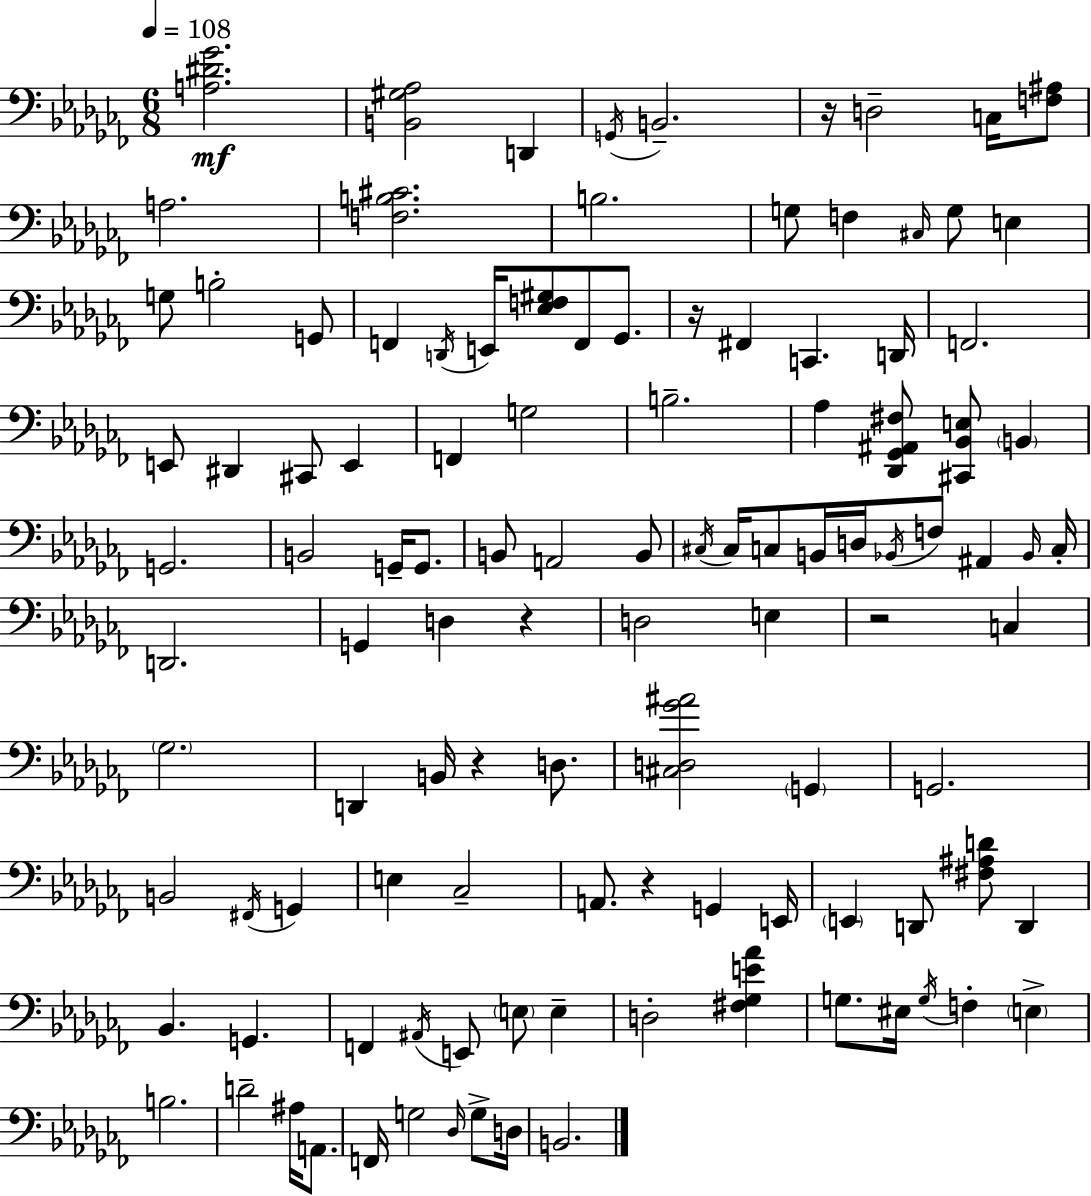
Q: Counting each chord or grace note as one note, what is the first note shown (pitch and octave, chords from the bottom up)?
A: [A3,D#4,Gb4]